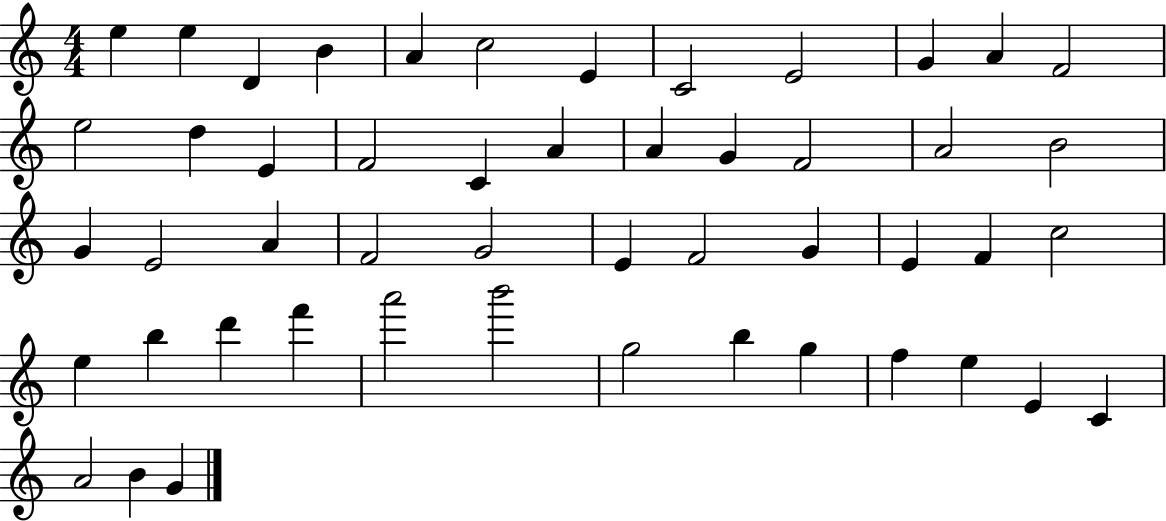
E5/q E5/q D4/q B4/q A4/q C5/h E4/q C4/h E4/h G4/q A4/q F4/h E5/h D5/q E4/q F4/h C4/q A4/q A4/q G4/q F4/h A4/h B4/h G4/q E4/h A4/q F4/h G4/h E4/q F4/h G4/q E4/q F4/q C5/h E5/q B5/q D6/q F6/q A6/h B6/h G5/h B5/q G5/q F5/q E5/q E4/q C4/q A4/h B4/q G4/q